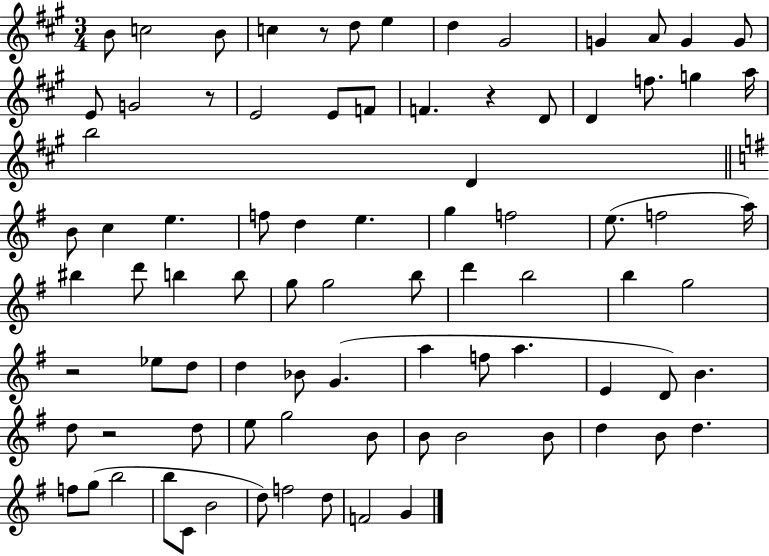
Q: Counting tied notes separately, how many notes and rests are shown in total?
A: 85